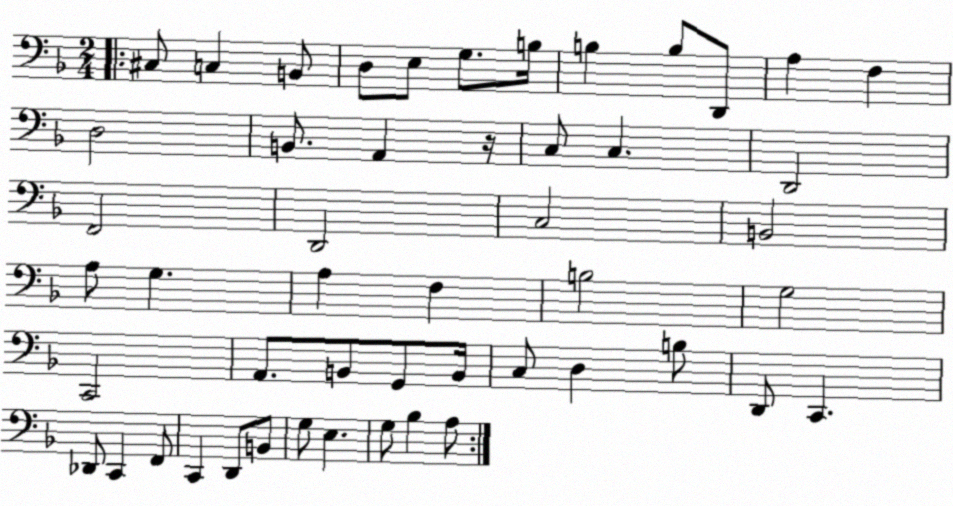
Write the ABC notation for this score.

X:1
T:
M:2/4
L:1/8
K:F clef=bass
|: ^C, =C,2 =B,, | D, E, G,3/2 =B,/2 | =B,2 =B, D,, | A,2 F,2 |
D,4 | =B,,3/2 A,,2 z/2 | C, C,3 | D,,4 |
F,,4 | D,,4 | C,4 | =B,,4 |
A, G,3 | A,2 F,2 | =B,4 | G,4 |
C,,4 | A,,3/2 =B,, G,, =B,,/2 | C, D,2 =B, | D,, C,,3 |
_D,, C,,2 F,, | C,,2 D,, =B,, | G, E,3 | G, B,2 A, :|